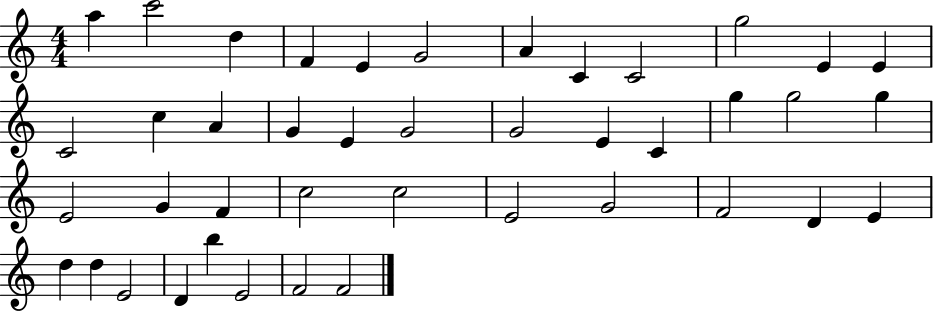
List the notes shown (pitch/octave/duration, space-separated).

A5/q C6/h D5/q F4/q E4/q G4/h A4/q C4/q C4/h G5/h E4/q E4/q C4/h C5/q A4/q G4/q E4/q G4/h G4/h E4/q C4/q G5/q G5/h G5/q E4/h G4/q F4/q C5/h C5/h E4/h G4/h F4/h D4/q E4/q D5/q D5/q E4/h D4/q B5/q E4/h F4/h F4/h